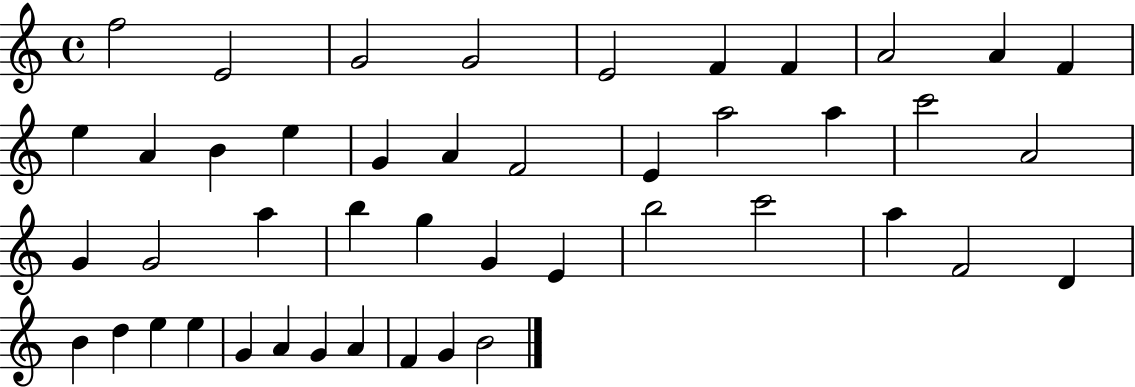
{
  \clef treble
  \time 4/4
  \defaultTimeSignature
  \key c \major
  f''2 e'2 | g'2 g'2 | e'2 f'4 f'4 | a'2 a'4 f'4 | \break e''4 a'4 b'4 e''4 | g'4 a'4 f'2 | e'4 a''2 a''4 | c'''2 a'2 | \break g'4 g'2 a''4 | b''4 g''4 g'4 e'4 | b''2 c'''2 | a''4 f'2 d'4 | \break b'4 d''4 e''4 e''4 | g'4 a'4 g'4 a'4 | f'4 g'4 b'2 | \bar "|."
}